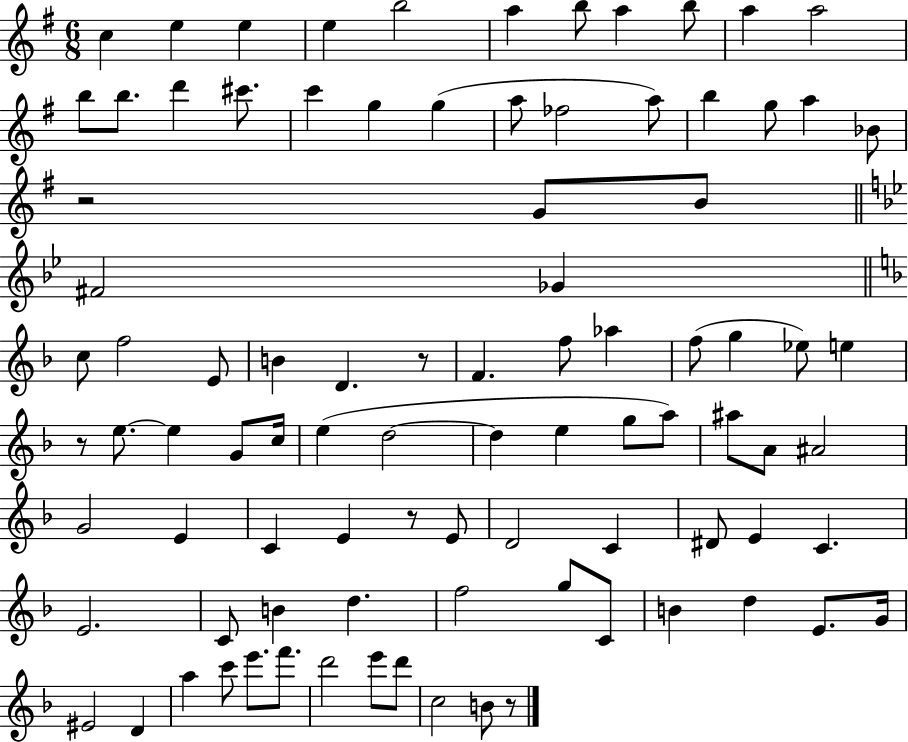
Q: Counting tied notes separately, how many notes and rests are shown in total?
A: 91